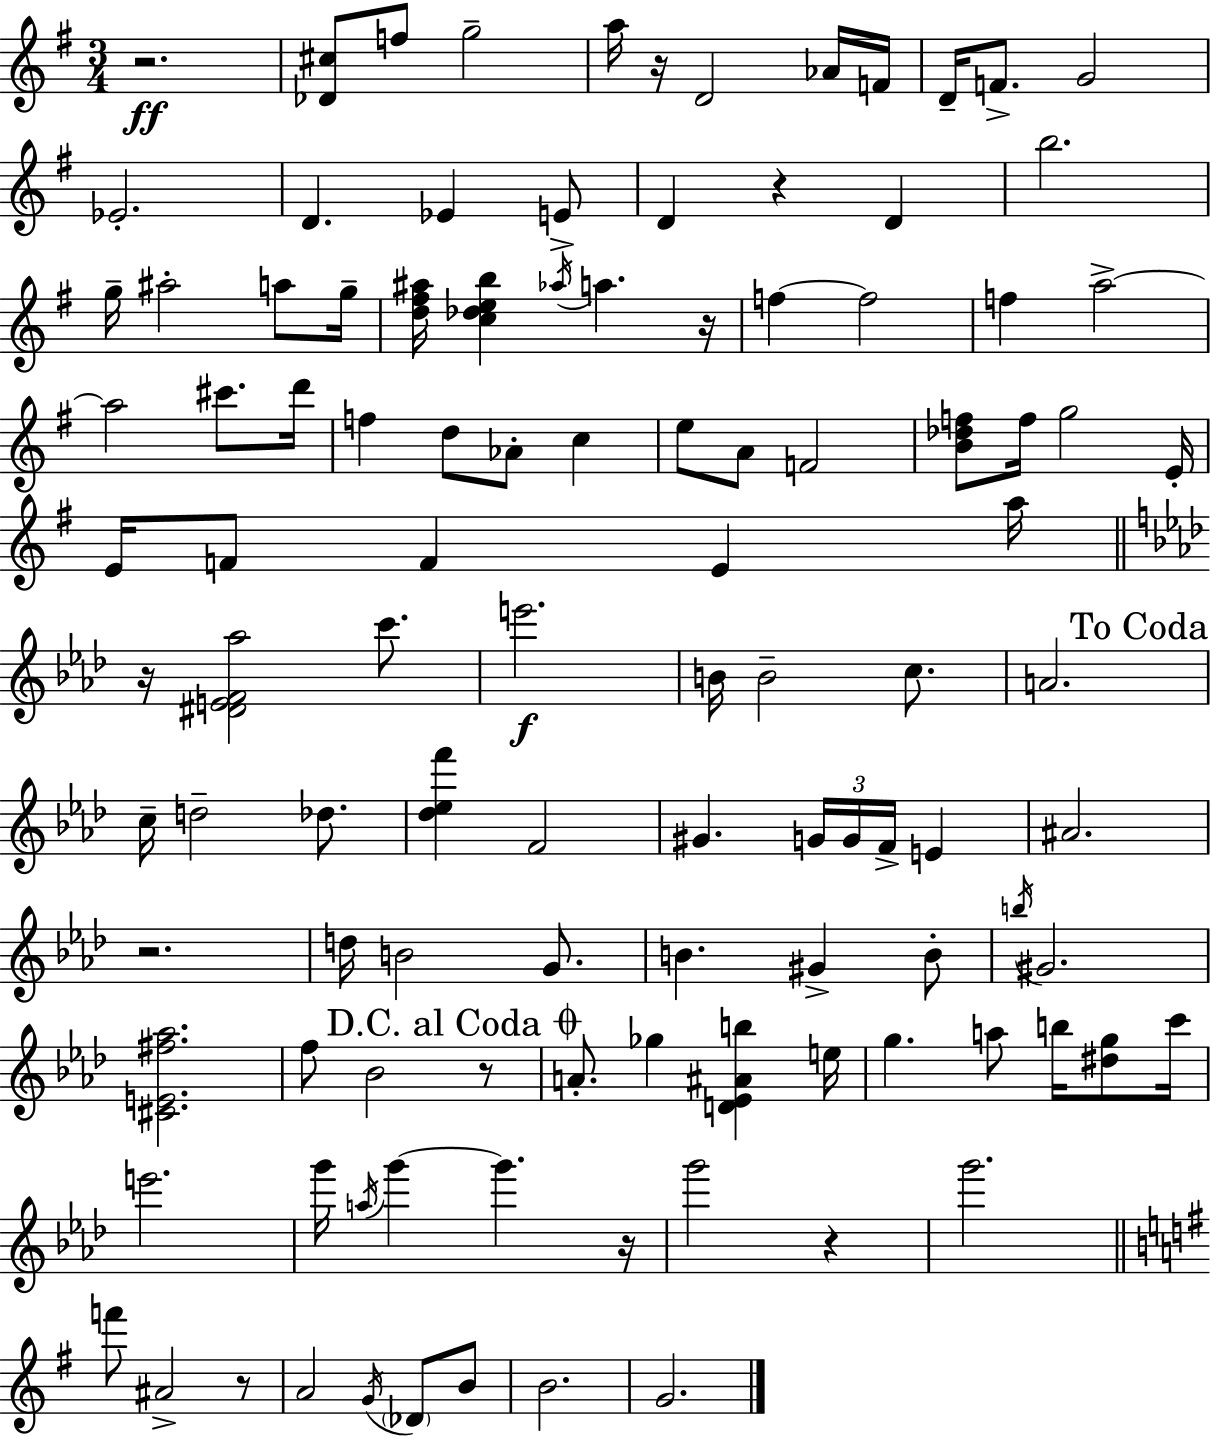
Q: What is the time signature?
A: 3/4